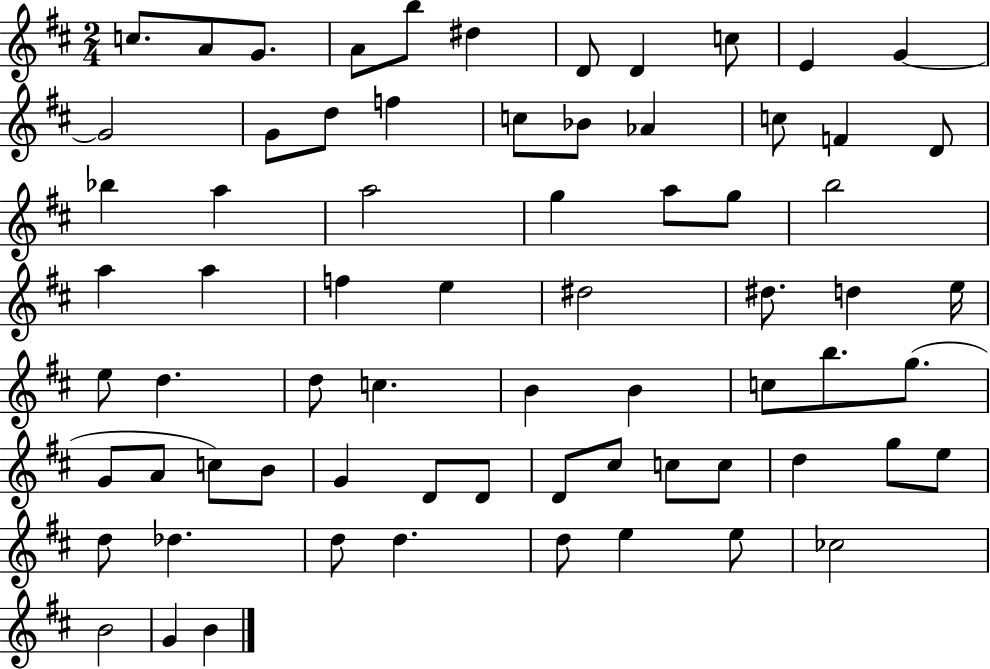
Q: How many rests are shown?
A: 0